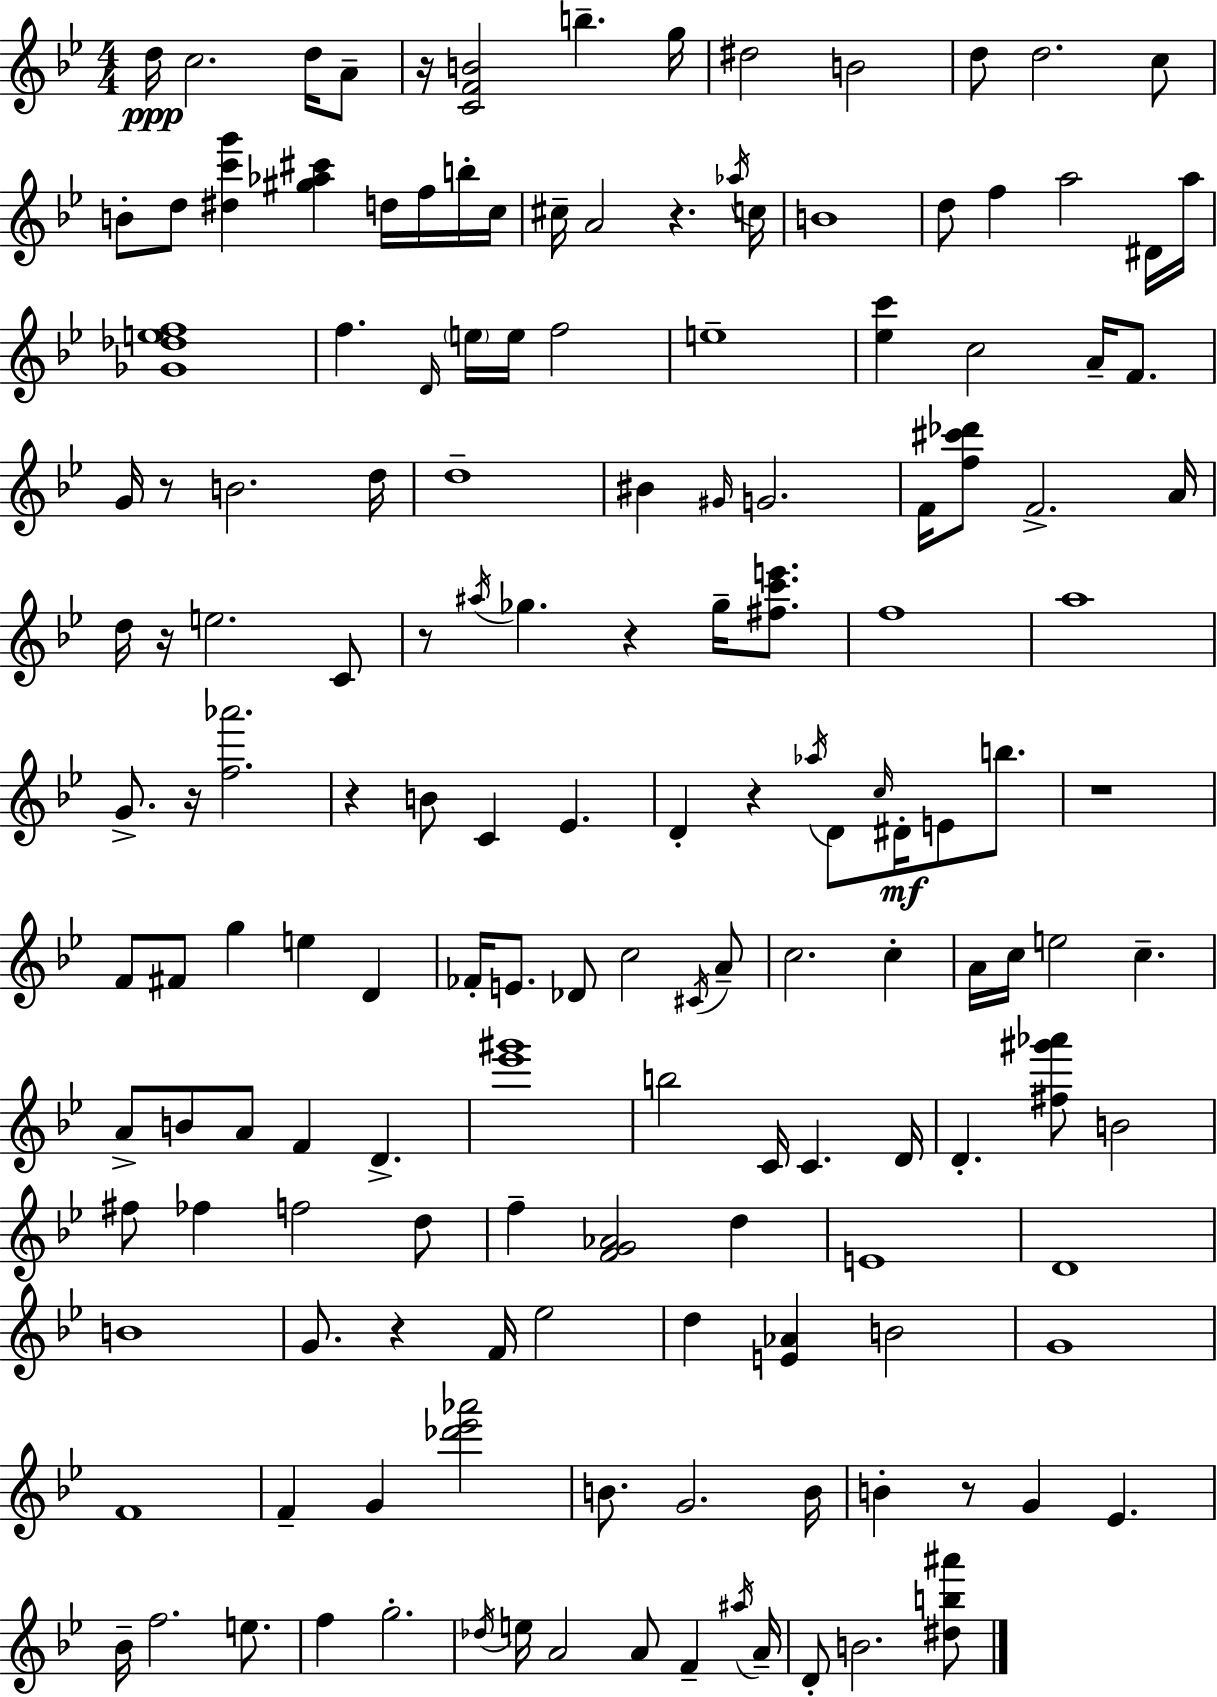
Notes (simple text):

D5/s C5/h. D5/s A4/e R/s [C4,F4,B4]/h B5/q. G5/s D#5/h B4/h D5/e D5/h. C5/e B4/e D5/e [D#5,C6,G6]/q [G#5,Ab5,C#6]/q D5/s F5/s B5/s C5/s C#5/s A4/h R/q. {Ab5/s} C5/s B4/w D5/e F5/q A5/h D#4/s A5/s [Gb4,Db5,E5,F5]/w F5/q. {D4/s} E5/s E5/s F5/h E5/w [Eb5,C6]/q C5/h A4/s F4/e. G4/s R/e B4/h. D5/s D5/w B#4/q {G#4/s} G4/h. F4/s [F5,C#6,Db6]/e F4/h. A4/s D5/s R/s E5/h. C4/e R/e {A#5/s} Gb5/q. R/q Gb5/s [F#5,C6,E6]/e. F5/w A5/w G4/e. R/s [F5,Ab6]/h. R/q B4/e C4/q Eb4/q. D4/q R/q {Ab5/s} D4/e {C5/s} D#4/s E4/e B5/e. R/w F4/e F#4/e G5/q E5/q D4/q Fb4/s E4/e. Db4/e C5/h {C#4/s} A4/e C5/h. C5/q A4/s C5/s E5/h C5/q. A4/e B4/e A4/e F4/q D4/q. [Eb6,G#6]/w B5/h C4/s C4/q. D4/s D4/q. [F#5,G#6,Ab6]/e B4/h F#5/e Fb5/q F5/h D5/e F5/q [F4,G4,Ab4]/h D5/q E4/w D4/w B4/w G4/e. R/q F4/s Eb5/h D5/q [E4,Ab4]/q B4/h G4/w F4/w F4/q G4/q [Db6,Eb6,Ab6]/h B4/e. G4/h. B4/s B4/q R/e G4/q Eb4/q. Bb4/s F5/h. E5/e. F5/q G5/h. {Db5/s} E5/s A4/h A4/e F4/q {A#5/s} A4/s D4/e B4/h. [D#5,B5,A#6]/e